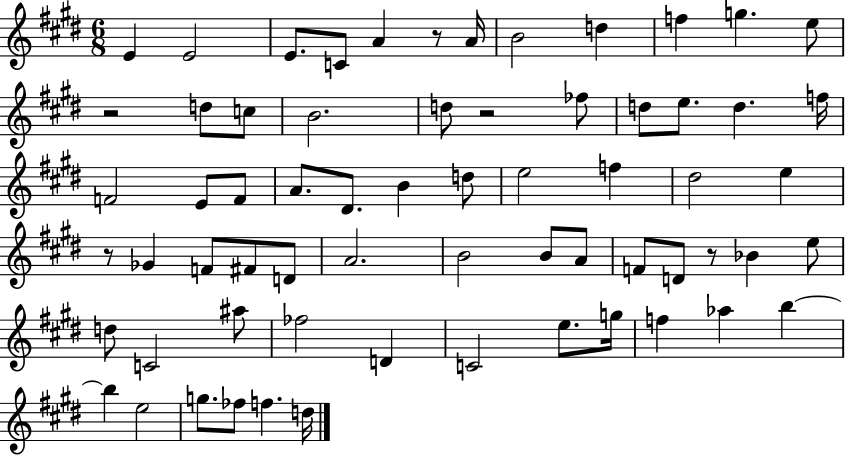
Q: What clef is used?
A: treble